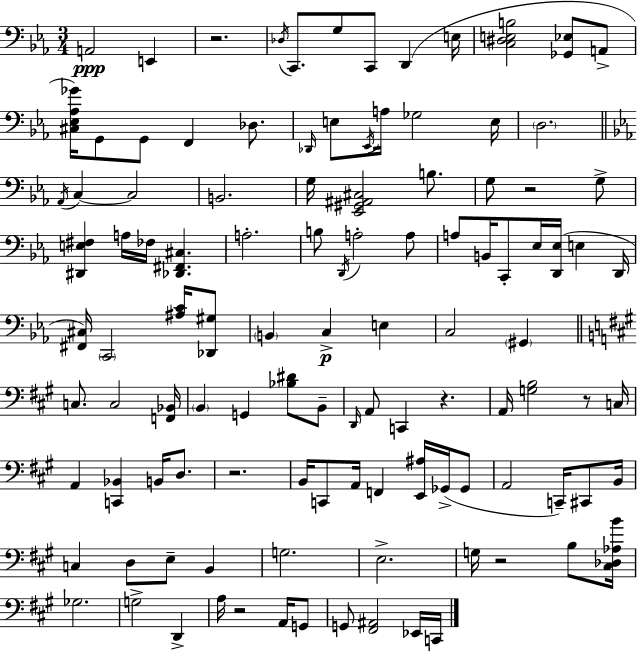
A2/h E2/q R/h. {Db3/s} C2/e. G3/e C2/e D2/q E3/s [C3,D#3,E3,B3]/h [Gb2,Eb3]/e A2/e [C#3,Eb3,Ab3,Gb4]/s G2/e G2/e F2/q Db3/e. {Db2/s} E3/e {Eb2/s} A3/s Gb3/h E3/s D3/h. {Ab2/s} C3/q C3/h B2/h. G3/s [Eb2,G#2,A#2,C#3]/h B3/e. G3/e R/h G3/e [D#2,E3,F#3]/q A3/s Fb3/s [Db2,F#2,C#3]/q. A3/h. B3/e {D2/s} A3/h A3/e A3/e B2/s C2/e Eb3/s [D2,Eb3]/s E3/q D2/s [F#2,C#3]/s C2/h [A#3,C4]/s [Db2,G#3]/e B2/q C3/q E3/q C3/h G#2/q C3/e. C3/h [F2,Bb2]/s B2/q G2/q [Bb3,D#4]/e B2/e {D2/s} A2/e C2/q R/q. A2/s [G3,B3]/h R/e C3/s A2/q [C2,Bb2]/q B2/s D3/e. R/h. B2/s C2/e A2/s F2/q [E2,A#3]/s Gb2/s Gb2/e A2/h C2/s C#2/e B2/s C3/q D3/e E3/e B2/q G3/h. E3/h. G3/s R/h B3/e [C#3,Db3,Ab3,B4]/s Gb3/h. G3/h D2/q A3/s R/h A2/s G2/e G2/e [F#2,A#2]/h Eb2/s C2/s